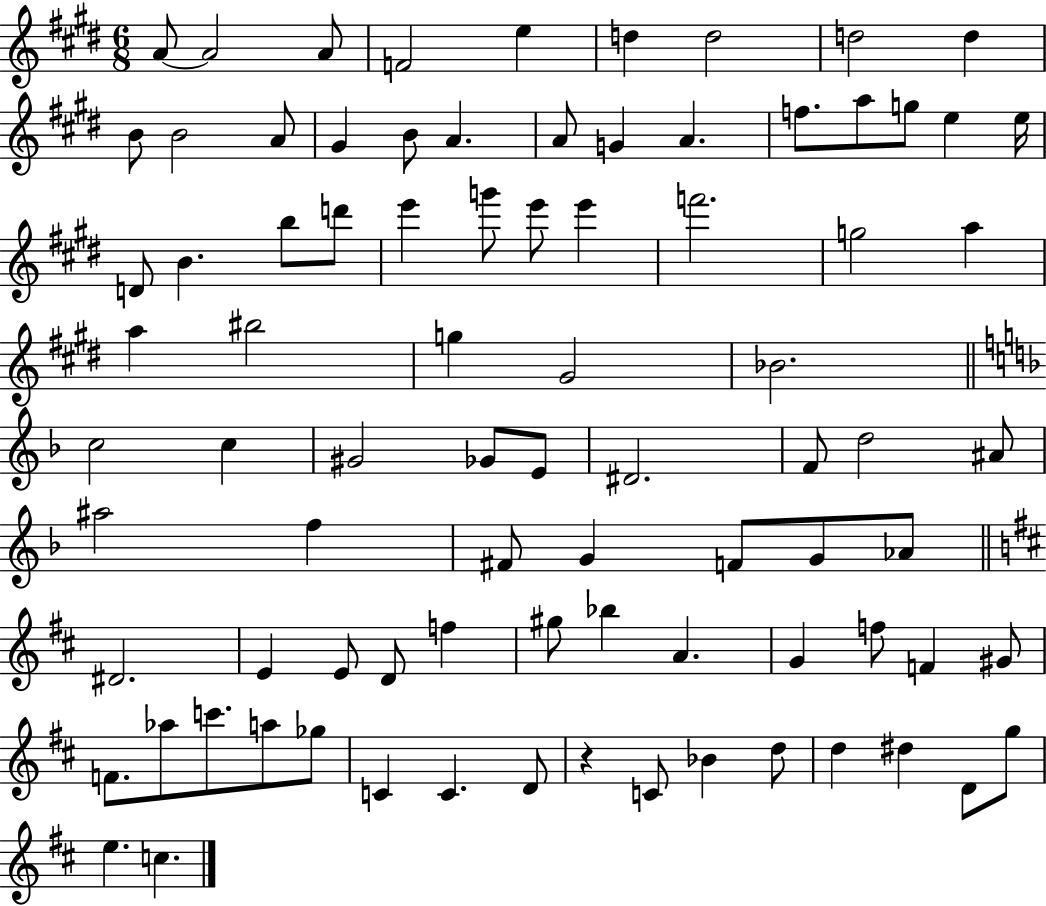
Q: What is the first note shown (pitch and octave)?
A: A4